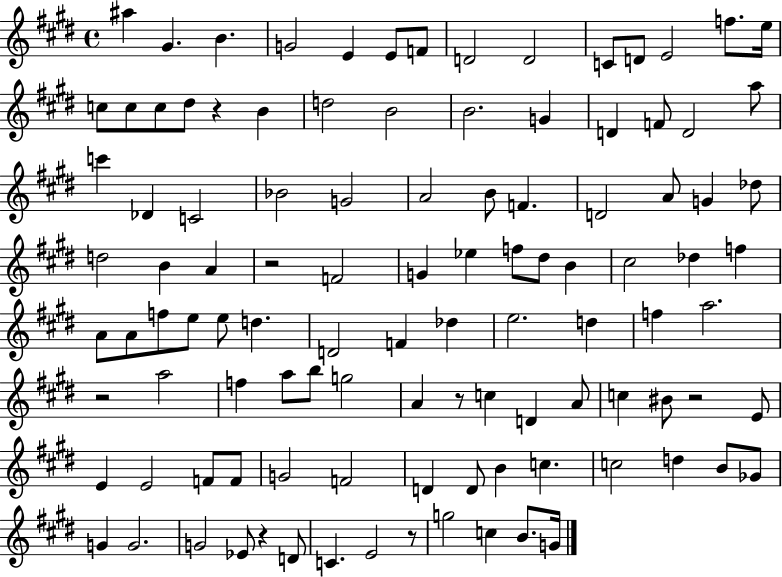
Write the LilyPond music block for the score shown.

{
  \clef treble
  \time 4/4
  \defaultTimeSignature
  \key e \major
  ais''4 gis'4. b'4. | g'2 e'4 e'8 f'8 | d'2 d'2 | c'8 d'8 e'2 f''8. e''16 | \break c''8 c''8 c''8 dis''8 r4 b'4 | d''2 b'2 | b'2. g'4 | d'4 f'8 d'2 a''8 | \break c'''4 des'4 c'2 | bes'2 g'2 | a'2 b'8 f'4. | d'2 a'8 g'4 des''8 | \break d''2 b'4 a'4 | r2 f'2 | g'4 ees''4 f''8 dis''8 b'4 | cis''2 des''4 f''4 | \break a'8 a'8 f''8 e''8 e''8 d''4. | d'2 f'4 des''4 | e''2. d''4 | f''4 a''2. | \break r2 a''2 | f''4 a''8 b''8 g''2 | a'4 r8 c''4 d'4 a'8 | c''4 bis'8 r2 e'8 | \break e'4 e'2 f'8 f'8 | g'2 f'2 | d'4 d'8 b'4 c''4. | c''2 d''4 b'8 ges'8 | \break g'4 g'2. | g'2 ees'8 r4 d'8 | c'4. e'2 r8 | g''2 c''4 b'8. g'16 | \break \bar "|."
}